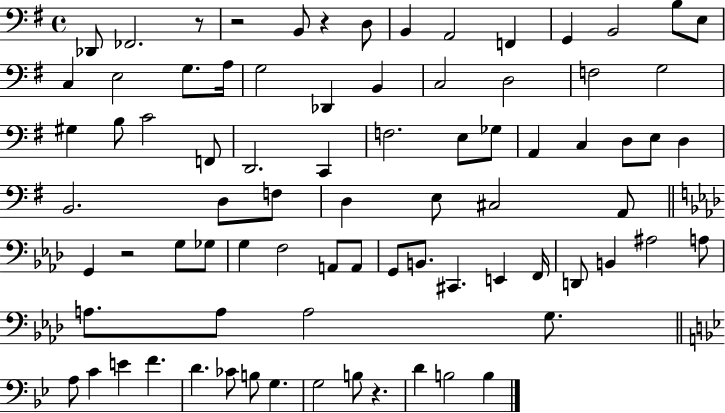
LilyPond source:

{
  \clef bass
  \time 4/4
  \defaultTimeSignature
  \key g \major
  des,8 fes,2. r8 | r2 b,8 r4 d8 | b,4 a,2 f,4 | g,4 b,2 b8 e8 | \break c4 e2 g8. a16 | g2 des,4 b,4 | c2 d2 | f2 g2 | \break gis4 b8 c'2 f,8 | d,2. c,4 | f2. e8 ges8 | a,4 c4 d8 e8 d4 | \break b,2. d8 f8 | d4 e8 cis2 a,8 | \bar "||" \break \key aes \major g,4 r2 g8 ges8 | g4 f2 a,8 a,8 | g,8 b,8. cis,4. e,4 f,16 | d,8 b,4 ais2 a8 | \break a8. a8 a2 g8. | \bar "||" \break \key g \minor a8 c'4 e'4 f'4. | d'4. ces'8 b8 g4. | g2 b8 r4. | d'4 b2 b4 | \break \bar "|."
}